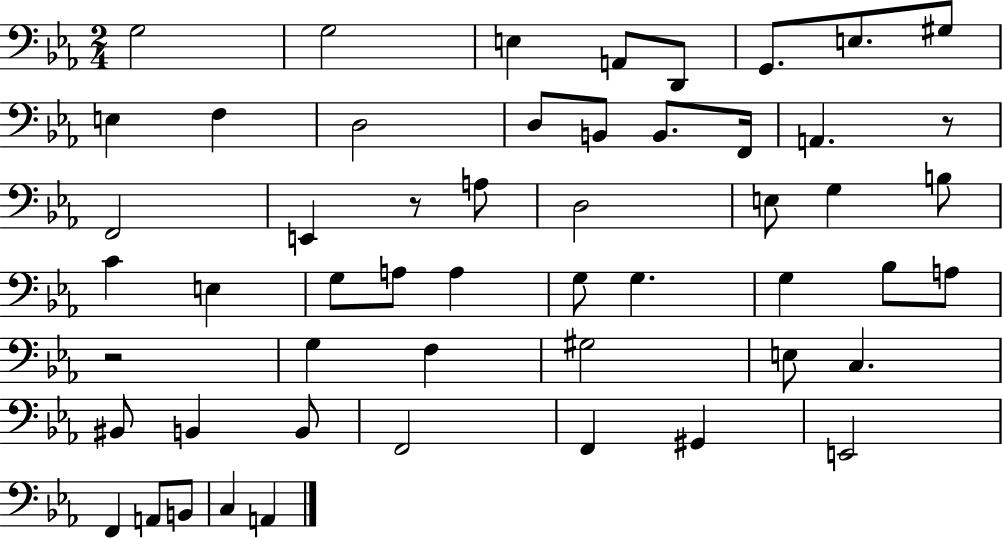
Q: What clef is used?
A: bass